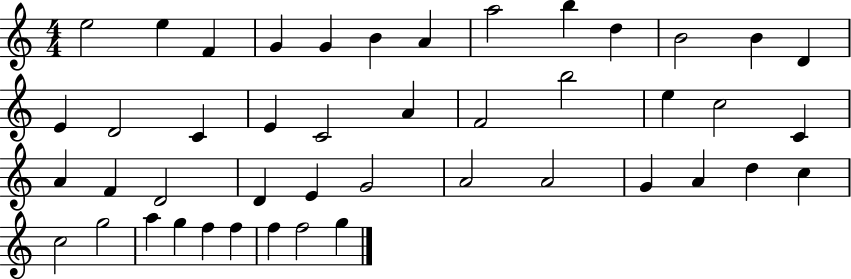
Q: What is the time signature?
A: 4/4